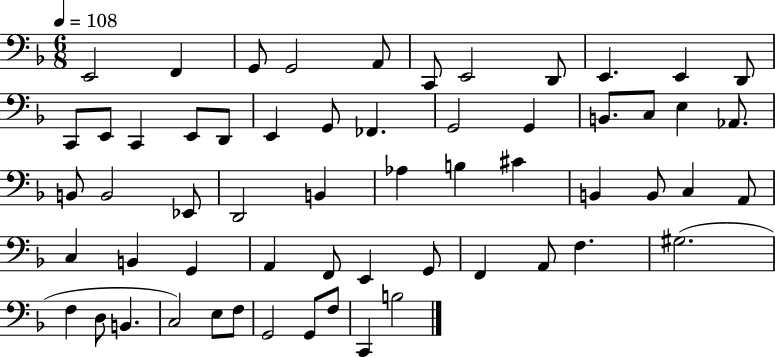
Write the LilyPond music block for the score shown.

{
  \clef bass
  \numericTimeSignature
  \time 6/8
  \key f \major
  \tempo 4 = 108
  e,2 f,4 | g,8 g,2 a,8 | c,8 e,2 d,8 | e,4. e,4 d,8 | \break c,8 e,8 c,4 e,8 d,8 | e,4 g,8 fes,4. | g,2 g,4 | b,8. c8 e4 aes,8. | \break b,8 b,2 ees,8 | d,2 b,4 | aes4 b4 cis'4 | b,4 b,8 c4 a,8 | \break c4 b,4 g,4 | a,4 f,8 e,4 g,8 | f,4 a,8 f4. | gis2.( | \break f4 d8 b,4. | c2) e8 f8 | g,2 g,8 f8 | c,4 b2 | \break \bar "|."
}